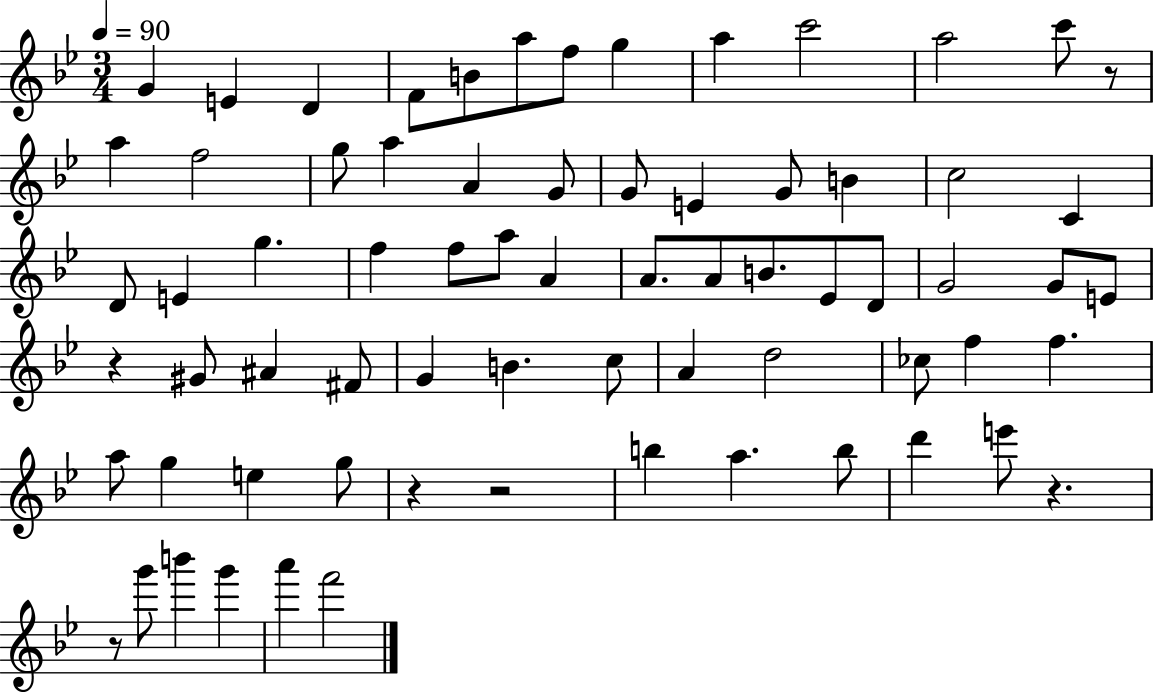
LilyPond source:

{
  \clef treble
  \numericTimeSignature
  \time 3/4
  \key bes \major
  \tempo 4 = 90
  g'4 e'4 d'4 | f'8 b'8 a''8 f''8 g''4 | a''4 c'''2 | a''2 c'''8 r8 | \break a''4 f''2 | g''8 a''4 a'4 g'8 | g'8 e'4 g'8 b'4 | c''2 c'4 | \break d'8 e'4 g''4. | f''4 f''8 a''8 a'4 | a'8. a'8 b'8. ees'8 d'8 | g'2 g'8 e'8 | \break r4 gis'8 ais'4 fis'8 | g'4 b'4. c''8 | a'4 d''2 | ces''8 f''4 f''4. | \break a''8 g''4 e''4 g''8 | r4 r2 | b''4 a''4. b''8 | d'''4 e'''8 r4. | \break r8 g'''8 b'''4 g'''4 | a'''4 f'''2 | \bar "|."
}